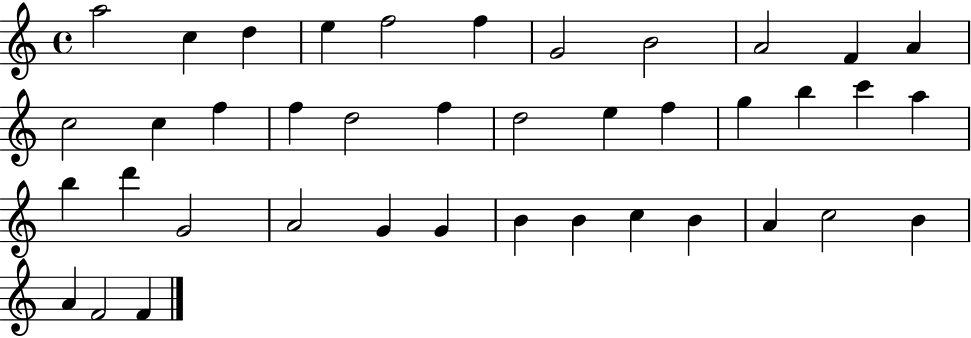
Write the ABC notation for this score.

X:1
T:
M:C
L:1/8
K:C
a4 c2 d2 | e2 f4 f2 | G4 B4 | A4 F2 A2 |
c4 c2 f2 | f2 d4 f2 | d4 e2 f2 | g2 b2 c'2 a2 |
b2 d'2 G4 | A4 G2 G2 | B2 B2 c2 B2 | A2 c4 B2 |
A2 F4 F2 |]